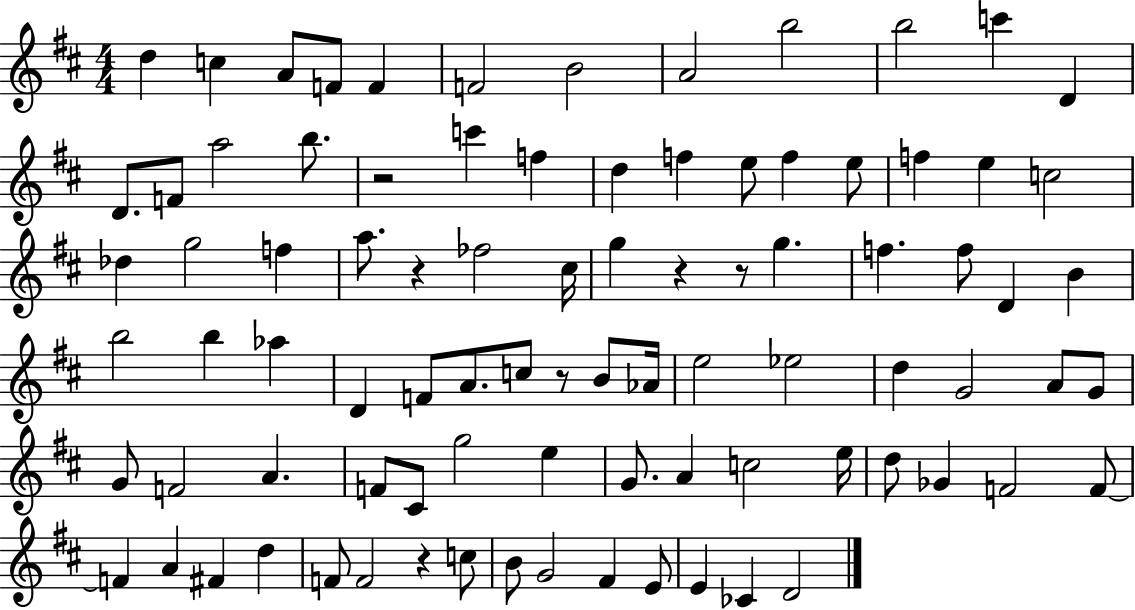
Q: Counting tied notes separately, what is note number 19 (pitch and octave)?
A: D5